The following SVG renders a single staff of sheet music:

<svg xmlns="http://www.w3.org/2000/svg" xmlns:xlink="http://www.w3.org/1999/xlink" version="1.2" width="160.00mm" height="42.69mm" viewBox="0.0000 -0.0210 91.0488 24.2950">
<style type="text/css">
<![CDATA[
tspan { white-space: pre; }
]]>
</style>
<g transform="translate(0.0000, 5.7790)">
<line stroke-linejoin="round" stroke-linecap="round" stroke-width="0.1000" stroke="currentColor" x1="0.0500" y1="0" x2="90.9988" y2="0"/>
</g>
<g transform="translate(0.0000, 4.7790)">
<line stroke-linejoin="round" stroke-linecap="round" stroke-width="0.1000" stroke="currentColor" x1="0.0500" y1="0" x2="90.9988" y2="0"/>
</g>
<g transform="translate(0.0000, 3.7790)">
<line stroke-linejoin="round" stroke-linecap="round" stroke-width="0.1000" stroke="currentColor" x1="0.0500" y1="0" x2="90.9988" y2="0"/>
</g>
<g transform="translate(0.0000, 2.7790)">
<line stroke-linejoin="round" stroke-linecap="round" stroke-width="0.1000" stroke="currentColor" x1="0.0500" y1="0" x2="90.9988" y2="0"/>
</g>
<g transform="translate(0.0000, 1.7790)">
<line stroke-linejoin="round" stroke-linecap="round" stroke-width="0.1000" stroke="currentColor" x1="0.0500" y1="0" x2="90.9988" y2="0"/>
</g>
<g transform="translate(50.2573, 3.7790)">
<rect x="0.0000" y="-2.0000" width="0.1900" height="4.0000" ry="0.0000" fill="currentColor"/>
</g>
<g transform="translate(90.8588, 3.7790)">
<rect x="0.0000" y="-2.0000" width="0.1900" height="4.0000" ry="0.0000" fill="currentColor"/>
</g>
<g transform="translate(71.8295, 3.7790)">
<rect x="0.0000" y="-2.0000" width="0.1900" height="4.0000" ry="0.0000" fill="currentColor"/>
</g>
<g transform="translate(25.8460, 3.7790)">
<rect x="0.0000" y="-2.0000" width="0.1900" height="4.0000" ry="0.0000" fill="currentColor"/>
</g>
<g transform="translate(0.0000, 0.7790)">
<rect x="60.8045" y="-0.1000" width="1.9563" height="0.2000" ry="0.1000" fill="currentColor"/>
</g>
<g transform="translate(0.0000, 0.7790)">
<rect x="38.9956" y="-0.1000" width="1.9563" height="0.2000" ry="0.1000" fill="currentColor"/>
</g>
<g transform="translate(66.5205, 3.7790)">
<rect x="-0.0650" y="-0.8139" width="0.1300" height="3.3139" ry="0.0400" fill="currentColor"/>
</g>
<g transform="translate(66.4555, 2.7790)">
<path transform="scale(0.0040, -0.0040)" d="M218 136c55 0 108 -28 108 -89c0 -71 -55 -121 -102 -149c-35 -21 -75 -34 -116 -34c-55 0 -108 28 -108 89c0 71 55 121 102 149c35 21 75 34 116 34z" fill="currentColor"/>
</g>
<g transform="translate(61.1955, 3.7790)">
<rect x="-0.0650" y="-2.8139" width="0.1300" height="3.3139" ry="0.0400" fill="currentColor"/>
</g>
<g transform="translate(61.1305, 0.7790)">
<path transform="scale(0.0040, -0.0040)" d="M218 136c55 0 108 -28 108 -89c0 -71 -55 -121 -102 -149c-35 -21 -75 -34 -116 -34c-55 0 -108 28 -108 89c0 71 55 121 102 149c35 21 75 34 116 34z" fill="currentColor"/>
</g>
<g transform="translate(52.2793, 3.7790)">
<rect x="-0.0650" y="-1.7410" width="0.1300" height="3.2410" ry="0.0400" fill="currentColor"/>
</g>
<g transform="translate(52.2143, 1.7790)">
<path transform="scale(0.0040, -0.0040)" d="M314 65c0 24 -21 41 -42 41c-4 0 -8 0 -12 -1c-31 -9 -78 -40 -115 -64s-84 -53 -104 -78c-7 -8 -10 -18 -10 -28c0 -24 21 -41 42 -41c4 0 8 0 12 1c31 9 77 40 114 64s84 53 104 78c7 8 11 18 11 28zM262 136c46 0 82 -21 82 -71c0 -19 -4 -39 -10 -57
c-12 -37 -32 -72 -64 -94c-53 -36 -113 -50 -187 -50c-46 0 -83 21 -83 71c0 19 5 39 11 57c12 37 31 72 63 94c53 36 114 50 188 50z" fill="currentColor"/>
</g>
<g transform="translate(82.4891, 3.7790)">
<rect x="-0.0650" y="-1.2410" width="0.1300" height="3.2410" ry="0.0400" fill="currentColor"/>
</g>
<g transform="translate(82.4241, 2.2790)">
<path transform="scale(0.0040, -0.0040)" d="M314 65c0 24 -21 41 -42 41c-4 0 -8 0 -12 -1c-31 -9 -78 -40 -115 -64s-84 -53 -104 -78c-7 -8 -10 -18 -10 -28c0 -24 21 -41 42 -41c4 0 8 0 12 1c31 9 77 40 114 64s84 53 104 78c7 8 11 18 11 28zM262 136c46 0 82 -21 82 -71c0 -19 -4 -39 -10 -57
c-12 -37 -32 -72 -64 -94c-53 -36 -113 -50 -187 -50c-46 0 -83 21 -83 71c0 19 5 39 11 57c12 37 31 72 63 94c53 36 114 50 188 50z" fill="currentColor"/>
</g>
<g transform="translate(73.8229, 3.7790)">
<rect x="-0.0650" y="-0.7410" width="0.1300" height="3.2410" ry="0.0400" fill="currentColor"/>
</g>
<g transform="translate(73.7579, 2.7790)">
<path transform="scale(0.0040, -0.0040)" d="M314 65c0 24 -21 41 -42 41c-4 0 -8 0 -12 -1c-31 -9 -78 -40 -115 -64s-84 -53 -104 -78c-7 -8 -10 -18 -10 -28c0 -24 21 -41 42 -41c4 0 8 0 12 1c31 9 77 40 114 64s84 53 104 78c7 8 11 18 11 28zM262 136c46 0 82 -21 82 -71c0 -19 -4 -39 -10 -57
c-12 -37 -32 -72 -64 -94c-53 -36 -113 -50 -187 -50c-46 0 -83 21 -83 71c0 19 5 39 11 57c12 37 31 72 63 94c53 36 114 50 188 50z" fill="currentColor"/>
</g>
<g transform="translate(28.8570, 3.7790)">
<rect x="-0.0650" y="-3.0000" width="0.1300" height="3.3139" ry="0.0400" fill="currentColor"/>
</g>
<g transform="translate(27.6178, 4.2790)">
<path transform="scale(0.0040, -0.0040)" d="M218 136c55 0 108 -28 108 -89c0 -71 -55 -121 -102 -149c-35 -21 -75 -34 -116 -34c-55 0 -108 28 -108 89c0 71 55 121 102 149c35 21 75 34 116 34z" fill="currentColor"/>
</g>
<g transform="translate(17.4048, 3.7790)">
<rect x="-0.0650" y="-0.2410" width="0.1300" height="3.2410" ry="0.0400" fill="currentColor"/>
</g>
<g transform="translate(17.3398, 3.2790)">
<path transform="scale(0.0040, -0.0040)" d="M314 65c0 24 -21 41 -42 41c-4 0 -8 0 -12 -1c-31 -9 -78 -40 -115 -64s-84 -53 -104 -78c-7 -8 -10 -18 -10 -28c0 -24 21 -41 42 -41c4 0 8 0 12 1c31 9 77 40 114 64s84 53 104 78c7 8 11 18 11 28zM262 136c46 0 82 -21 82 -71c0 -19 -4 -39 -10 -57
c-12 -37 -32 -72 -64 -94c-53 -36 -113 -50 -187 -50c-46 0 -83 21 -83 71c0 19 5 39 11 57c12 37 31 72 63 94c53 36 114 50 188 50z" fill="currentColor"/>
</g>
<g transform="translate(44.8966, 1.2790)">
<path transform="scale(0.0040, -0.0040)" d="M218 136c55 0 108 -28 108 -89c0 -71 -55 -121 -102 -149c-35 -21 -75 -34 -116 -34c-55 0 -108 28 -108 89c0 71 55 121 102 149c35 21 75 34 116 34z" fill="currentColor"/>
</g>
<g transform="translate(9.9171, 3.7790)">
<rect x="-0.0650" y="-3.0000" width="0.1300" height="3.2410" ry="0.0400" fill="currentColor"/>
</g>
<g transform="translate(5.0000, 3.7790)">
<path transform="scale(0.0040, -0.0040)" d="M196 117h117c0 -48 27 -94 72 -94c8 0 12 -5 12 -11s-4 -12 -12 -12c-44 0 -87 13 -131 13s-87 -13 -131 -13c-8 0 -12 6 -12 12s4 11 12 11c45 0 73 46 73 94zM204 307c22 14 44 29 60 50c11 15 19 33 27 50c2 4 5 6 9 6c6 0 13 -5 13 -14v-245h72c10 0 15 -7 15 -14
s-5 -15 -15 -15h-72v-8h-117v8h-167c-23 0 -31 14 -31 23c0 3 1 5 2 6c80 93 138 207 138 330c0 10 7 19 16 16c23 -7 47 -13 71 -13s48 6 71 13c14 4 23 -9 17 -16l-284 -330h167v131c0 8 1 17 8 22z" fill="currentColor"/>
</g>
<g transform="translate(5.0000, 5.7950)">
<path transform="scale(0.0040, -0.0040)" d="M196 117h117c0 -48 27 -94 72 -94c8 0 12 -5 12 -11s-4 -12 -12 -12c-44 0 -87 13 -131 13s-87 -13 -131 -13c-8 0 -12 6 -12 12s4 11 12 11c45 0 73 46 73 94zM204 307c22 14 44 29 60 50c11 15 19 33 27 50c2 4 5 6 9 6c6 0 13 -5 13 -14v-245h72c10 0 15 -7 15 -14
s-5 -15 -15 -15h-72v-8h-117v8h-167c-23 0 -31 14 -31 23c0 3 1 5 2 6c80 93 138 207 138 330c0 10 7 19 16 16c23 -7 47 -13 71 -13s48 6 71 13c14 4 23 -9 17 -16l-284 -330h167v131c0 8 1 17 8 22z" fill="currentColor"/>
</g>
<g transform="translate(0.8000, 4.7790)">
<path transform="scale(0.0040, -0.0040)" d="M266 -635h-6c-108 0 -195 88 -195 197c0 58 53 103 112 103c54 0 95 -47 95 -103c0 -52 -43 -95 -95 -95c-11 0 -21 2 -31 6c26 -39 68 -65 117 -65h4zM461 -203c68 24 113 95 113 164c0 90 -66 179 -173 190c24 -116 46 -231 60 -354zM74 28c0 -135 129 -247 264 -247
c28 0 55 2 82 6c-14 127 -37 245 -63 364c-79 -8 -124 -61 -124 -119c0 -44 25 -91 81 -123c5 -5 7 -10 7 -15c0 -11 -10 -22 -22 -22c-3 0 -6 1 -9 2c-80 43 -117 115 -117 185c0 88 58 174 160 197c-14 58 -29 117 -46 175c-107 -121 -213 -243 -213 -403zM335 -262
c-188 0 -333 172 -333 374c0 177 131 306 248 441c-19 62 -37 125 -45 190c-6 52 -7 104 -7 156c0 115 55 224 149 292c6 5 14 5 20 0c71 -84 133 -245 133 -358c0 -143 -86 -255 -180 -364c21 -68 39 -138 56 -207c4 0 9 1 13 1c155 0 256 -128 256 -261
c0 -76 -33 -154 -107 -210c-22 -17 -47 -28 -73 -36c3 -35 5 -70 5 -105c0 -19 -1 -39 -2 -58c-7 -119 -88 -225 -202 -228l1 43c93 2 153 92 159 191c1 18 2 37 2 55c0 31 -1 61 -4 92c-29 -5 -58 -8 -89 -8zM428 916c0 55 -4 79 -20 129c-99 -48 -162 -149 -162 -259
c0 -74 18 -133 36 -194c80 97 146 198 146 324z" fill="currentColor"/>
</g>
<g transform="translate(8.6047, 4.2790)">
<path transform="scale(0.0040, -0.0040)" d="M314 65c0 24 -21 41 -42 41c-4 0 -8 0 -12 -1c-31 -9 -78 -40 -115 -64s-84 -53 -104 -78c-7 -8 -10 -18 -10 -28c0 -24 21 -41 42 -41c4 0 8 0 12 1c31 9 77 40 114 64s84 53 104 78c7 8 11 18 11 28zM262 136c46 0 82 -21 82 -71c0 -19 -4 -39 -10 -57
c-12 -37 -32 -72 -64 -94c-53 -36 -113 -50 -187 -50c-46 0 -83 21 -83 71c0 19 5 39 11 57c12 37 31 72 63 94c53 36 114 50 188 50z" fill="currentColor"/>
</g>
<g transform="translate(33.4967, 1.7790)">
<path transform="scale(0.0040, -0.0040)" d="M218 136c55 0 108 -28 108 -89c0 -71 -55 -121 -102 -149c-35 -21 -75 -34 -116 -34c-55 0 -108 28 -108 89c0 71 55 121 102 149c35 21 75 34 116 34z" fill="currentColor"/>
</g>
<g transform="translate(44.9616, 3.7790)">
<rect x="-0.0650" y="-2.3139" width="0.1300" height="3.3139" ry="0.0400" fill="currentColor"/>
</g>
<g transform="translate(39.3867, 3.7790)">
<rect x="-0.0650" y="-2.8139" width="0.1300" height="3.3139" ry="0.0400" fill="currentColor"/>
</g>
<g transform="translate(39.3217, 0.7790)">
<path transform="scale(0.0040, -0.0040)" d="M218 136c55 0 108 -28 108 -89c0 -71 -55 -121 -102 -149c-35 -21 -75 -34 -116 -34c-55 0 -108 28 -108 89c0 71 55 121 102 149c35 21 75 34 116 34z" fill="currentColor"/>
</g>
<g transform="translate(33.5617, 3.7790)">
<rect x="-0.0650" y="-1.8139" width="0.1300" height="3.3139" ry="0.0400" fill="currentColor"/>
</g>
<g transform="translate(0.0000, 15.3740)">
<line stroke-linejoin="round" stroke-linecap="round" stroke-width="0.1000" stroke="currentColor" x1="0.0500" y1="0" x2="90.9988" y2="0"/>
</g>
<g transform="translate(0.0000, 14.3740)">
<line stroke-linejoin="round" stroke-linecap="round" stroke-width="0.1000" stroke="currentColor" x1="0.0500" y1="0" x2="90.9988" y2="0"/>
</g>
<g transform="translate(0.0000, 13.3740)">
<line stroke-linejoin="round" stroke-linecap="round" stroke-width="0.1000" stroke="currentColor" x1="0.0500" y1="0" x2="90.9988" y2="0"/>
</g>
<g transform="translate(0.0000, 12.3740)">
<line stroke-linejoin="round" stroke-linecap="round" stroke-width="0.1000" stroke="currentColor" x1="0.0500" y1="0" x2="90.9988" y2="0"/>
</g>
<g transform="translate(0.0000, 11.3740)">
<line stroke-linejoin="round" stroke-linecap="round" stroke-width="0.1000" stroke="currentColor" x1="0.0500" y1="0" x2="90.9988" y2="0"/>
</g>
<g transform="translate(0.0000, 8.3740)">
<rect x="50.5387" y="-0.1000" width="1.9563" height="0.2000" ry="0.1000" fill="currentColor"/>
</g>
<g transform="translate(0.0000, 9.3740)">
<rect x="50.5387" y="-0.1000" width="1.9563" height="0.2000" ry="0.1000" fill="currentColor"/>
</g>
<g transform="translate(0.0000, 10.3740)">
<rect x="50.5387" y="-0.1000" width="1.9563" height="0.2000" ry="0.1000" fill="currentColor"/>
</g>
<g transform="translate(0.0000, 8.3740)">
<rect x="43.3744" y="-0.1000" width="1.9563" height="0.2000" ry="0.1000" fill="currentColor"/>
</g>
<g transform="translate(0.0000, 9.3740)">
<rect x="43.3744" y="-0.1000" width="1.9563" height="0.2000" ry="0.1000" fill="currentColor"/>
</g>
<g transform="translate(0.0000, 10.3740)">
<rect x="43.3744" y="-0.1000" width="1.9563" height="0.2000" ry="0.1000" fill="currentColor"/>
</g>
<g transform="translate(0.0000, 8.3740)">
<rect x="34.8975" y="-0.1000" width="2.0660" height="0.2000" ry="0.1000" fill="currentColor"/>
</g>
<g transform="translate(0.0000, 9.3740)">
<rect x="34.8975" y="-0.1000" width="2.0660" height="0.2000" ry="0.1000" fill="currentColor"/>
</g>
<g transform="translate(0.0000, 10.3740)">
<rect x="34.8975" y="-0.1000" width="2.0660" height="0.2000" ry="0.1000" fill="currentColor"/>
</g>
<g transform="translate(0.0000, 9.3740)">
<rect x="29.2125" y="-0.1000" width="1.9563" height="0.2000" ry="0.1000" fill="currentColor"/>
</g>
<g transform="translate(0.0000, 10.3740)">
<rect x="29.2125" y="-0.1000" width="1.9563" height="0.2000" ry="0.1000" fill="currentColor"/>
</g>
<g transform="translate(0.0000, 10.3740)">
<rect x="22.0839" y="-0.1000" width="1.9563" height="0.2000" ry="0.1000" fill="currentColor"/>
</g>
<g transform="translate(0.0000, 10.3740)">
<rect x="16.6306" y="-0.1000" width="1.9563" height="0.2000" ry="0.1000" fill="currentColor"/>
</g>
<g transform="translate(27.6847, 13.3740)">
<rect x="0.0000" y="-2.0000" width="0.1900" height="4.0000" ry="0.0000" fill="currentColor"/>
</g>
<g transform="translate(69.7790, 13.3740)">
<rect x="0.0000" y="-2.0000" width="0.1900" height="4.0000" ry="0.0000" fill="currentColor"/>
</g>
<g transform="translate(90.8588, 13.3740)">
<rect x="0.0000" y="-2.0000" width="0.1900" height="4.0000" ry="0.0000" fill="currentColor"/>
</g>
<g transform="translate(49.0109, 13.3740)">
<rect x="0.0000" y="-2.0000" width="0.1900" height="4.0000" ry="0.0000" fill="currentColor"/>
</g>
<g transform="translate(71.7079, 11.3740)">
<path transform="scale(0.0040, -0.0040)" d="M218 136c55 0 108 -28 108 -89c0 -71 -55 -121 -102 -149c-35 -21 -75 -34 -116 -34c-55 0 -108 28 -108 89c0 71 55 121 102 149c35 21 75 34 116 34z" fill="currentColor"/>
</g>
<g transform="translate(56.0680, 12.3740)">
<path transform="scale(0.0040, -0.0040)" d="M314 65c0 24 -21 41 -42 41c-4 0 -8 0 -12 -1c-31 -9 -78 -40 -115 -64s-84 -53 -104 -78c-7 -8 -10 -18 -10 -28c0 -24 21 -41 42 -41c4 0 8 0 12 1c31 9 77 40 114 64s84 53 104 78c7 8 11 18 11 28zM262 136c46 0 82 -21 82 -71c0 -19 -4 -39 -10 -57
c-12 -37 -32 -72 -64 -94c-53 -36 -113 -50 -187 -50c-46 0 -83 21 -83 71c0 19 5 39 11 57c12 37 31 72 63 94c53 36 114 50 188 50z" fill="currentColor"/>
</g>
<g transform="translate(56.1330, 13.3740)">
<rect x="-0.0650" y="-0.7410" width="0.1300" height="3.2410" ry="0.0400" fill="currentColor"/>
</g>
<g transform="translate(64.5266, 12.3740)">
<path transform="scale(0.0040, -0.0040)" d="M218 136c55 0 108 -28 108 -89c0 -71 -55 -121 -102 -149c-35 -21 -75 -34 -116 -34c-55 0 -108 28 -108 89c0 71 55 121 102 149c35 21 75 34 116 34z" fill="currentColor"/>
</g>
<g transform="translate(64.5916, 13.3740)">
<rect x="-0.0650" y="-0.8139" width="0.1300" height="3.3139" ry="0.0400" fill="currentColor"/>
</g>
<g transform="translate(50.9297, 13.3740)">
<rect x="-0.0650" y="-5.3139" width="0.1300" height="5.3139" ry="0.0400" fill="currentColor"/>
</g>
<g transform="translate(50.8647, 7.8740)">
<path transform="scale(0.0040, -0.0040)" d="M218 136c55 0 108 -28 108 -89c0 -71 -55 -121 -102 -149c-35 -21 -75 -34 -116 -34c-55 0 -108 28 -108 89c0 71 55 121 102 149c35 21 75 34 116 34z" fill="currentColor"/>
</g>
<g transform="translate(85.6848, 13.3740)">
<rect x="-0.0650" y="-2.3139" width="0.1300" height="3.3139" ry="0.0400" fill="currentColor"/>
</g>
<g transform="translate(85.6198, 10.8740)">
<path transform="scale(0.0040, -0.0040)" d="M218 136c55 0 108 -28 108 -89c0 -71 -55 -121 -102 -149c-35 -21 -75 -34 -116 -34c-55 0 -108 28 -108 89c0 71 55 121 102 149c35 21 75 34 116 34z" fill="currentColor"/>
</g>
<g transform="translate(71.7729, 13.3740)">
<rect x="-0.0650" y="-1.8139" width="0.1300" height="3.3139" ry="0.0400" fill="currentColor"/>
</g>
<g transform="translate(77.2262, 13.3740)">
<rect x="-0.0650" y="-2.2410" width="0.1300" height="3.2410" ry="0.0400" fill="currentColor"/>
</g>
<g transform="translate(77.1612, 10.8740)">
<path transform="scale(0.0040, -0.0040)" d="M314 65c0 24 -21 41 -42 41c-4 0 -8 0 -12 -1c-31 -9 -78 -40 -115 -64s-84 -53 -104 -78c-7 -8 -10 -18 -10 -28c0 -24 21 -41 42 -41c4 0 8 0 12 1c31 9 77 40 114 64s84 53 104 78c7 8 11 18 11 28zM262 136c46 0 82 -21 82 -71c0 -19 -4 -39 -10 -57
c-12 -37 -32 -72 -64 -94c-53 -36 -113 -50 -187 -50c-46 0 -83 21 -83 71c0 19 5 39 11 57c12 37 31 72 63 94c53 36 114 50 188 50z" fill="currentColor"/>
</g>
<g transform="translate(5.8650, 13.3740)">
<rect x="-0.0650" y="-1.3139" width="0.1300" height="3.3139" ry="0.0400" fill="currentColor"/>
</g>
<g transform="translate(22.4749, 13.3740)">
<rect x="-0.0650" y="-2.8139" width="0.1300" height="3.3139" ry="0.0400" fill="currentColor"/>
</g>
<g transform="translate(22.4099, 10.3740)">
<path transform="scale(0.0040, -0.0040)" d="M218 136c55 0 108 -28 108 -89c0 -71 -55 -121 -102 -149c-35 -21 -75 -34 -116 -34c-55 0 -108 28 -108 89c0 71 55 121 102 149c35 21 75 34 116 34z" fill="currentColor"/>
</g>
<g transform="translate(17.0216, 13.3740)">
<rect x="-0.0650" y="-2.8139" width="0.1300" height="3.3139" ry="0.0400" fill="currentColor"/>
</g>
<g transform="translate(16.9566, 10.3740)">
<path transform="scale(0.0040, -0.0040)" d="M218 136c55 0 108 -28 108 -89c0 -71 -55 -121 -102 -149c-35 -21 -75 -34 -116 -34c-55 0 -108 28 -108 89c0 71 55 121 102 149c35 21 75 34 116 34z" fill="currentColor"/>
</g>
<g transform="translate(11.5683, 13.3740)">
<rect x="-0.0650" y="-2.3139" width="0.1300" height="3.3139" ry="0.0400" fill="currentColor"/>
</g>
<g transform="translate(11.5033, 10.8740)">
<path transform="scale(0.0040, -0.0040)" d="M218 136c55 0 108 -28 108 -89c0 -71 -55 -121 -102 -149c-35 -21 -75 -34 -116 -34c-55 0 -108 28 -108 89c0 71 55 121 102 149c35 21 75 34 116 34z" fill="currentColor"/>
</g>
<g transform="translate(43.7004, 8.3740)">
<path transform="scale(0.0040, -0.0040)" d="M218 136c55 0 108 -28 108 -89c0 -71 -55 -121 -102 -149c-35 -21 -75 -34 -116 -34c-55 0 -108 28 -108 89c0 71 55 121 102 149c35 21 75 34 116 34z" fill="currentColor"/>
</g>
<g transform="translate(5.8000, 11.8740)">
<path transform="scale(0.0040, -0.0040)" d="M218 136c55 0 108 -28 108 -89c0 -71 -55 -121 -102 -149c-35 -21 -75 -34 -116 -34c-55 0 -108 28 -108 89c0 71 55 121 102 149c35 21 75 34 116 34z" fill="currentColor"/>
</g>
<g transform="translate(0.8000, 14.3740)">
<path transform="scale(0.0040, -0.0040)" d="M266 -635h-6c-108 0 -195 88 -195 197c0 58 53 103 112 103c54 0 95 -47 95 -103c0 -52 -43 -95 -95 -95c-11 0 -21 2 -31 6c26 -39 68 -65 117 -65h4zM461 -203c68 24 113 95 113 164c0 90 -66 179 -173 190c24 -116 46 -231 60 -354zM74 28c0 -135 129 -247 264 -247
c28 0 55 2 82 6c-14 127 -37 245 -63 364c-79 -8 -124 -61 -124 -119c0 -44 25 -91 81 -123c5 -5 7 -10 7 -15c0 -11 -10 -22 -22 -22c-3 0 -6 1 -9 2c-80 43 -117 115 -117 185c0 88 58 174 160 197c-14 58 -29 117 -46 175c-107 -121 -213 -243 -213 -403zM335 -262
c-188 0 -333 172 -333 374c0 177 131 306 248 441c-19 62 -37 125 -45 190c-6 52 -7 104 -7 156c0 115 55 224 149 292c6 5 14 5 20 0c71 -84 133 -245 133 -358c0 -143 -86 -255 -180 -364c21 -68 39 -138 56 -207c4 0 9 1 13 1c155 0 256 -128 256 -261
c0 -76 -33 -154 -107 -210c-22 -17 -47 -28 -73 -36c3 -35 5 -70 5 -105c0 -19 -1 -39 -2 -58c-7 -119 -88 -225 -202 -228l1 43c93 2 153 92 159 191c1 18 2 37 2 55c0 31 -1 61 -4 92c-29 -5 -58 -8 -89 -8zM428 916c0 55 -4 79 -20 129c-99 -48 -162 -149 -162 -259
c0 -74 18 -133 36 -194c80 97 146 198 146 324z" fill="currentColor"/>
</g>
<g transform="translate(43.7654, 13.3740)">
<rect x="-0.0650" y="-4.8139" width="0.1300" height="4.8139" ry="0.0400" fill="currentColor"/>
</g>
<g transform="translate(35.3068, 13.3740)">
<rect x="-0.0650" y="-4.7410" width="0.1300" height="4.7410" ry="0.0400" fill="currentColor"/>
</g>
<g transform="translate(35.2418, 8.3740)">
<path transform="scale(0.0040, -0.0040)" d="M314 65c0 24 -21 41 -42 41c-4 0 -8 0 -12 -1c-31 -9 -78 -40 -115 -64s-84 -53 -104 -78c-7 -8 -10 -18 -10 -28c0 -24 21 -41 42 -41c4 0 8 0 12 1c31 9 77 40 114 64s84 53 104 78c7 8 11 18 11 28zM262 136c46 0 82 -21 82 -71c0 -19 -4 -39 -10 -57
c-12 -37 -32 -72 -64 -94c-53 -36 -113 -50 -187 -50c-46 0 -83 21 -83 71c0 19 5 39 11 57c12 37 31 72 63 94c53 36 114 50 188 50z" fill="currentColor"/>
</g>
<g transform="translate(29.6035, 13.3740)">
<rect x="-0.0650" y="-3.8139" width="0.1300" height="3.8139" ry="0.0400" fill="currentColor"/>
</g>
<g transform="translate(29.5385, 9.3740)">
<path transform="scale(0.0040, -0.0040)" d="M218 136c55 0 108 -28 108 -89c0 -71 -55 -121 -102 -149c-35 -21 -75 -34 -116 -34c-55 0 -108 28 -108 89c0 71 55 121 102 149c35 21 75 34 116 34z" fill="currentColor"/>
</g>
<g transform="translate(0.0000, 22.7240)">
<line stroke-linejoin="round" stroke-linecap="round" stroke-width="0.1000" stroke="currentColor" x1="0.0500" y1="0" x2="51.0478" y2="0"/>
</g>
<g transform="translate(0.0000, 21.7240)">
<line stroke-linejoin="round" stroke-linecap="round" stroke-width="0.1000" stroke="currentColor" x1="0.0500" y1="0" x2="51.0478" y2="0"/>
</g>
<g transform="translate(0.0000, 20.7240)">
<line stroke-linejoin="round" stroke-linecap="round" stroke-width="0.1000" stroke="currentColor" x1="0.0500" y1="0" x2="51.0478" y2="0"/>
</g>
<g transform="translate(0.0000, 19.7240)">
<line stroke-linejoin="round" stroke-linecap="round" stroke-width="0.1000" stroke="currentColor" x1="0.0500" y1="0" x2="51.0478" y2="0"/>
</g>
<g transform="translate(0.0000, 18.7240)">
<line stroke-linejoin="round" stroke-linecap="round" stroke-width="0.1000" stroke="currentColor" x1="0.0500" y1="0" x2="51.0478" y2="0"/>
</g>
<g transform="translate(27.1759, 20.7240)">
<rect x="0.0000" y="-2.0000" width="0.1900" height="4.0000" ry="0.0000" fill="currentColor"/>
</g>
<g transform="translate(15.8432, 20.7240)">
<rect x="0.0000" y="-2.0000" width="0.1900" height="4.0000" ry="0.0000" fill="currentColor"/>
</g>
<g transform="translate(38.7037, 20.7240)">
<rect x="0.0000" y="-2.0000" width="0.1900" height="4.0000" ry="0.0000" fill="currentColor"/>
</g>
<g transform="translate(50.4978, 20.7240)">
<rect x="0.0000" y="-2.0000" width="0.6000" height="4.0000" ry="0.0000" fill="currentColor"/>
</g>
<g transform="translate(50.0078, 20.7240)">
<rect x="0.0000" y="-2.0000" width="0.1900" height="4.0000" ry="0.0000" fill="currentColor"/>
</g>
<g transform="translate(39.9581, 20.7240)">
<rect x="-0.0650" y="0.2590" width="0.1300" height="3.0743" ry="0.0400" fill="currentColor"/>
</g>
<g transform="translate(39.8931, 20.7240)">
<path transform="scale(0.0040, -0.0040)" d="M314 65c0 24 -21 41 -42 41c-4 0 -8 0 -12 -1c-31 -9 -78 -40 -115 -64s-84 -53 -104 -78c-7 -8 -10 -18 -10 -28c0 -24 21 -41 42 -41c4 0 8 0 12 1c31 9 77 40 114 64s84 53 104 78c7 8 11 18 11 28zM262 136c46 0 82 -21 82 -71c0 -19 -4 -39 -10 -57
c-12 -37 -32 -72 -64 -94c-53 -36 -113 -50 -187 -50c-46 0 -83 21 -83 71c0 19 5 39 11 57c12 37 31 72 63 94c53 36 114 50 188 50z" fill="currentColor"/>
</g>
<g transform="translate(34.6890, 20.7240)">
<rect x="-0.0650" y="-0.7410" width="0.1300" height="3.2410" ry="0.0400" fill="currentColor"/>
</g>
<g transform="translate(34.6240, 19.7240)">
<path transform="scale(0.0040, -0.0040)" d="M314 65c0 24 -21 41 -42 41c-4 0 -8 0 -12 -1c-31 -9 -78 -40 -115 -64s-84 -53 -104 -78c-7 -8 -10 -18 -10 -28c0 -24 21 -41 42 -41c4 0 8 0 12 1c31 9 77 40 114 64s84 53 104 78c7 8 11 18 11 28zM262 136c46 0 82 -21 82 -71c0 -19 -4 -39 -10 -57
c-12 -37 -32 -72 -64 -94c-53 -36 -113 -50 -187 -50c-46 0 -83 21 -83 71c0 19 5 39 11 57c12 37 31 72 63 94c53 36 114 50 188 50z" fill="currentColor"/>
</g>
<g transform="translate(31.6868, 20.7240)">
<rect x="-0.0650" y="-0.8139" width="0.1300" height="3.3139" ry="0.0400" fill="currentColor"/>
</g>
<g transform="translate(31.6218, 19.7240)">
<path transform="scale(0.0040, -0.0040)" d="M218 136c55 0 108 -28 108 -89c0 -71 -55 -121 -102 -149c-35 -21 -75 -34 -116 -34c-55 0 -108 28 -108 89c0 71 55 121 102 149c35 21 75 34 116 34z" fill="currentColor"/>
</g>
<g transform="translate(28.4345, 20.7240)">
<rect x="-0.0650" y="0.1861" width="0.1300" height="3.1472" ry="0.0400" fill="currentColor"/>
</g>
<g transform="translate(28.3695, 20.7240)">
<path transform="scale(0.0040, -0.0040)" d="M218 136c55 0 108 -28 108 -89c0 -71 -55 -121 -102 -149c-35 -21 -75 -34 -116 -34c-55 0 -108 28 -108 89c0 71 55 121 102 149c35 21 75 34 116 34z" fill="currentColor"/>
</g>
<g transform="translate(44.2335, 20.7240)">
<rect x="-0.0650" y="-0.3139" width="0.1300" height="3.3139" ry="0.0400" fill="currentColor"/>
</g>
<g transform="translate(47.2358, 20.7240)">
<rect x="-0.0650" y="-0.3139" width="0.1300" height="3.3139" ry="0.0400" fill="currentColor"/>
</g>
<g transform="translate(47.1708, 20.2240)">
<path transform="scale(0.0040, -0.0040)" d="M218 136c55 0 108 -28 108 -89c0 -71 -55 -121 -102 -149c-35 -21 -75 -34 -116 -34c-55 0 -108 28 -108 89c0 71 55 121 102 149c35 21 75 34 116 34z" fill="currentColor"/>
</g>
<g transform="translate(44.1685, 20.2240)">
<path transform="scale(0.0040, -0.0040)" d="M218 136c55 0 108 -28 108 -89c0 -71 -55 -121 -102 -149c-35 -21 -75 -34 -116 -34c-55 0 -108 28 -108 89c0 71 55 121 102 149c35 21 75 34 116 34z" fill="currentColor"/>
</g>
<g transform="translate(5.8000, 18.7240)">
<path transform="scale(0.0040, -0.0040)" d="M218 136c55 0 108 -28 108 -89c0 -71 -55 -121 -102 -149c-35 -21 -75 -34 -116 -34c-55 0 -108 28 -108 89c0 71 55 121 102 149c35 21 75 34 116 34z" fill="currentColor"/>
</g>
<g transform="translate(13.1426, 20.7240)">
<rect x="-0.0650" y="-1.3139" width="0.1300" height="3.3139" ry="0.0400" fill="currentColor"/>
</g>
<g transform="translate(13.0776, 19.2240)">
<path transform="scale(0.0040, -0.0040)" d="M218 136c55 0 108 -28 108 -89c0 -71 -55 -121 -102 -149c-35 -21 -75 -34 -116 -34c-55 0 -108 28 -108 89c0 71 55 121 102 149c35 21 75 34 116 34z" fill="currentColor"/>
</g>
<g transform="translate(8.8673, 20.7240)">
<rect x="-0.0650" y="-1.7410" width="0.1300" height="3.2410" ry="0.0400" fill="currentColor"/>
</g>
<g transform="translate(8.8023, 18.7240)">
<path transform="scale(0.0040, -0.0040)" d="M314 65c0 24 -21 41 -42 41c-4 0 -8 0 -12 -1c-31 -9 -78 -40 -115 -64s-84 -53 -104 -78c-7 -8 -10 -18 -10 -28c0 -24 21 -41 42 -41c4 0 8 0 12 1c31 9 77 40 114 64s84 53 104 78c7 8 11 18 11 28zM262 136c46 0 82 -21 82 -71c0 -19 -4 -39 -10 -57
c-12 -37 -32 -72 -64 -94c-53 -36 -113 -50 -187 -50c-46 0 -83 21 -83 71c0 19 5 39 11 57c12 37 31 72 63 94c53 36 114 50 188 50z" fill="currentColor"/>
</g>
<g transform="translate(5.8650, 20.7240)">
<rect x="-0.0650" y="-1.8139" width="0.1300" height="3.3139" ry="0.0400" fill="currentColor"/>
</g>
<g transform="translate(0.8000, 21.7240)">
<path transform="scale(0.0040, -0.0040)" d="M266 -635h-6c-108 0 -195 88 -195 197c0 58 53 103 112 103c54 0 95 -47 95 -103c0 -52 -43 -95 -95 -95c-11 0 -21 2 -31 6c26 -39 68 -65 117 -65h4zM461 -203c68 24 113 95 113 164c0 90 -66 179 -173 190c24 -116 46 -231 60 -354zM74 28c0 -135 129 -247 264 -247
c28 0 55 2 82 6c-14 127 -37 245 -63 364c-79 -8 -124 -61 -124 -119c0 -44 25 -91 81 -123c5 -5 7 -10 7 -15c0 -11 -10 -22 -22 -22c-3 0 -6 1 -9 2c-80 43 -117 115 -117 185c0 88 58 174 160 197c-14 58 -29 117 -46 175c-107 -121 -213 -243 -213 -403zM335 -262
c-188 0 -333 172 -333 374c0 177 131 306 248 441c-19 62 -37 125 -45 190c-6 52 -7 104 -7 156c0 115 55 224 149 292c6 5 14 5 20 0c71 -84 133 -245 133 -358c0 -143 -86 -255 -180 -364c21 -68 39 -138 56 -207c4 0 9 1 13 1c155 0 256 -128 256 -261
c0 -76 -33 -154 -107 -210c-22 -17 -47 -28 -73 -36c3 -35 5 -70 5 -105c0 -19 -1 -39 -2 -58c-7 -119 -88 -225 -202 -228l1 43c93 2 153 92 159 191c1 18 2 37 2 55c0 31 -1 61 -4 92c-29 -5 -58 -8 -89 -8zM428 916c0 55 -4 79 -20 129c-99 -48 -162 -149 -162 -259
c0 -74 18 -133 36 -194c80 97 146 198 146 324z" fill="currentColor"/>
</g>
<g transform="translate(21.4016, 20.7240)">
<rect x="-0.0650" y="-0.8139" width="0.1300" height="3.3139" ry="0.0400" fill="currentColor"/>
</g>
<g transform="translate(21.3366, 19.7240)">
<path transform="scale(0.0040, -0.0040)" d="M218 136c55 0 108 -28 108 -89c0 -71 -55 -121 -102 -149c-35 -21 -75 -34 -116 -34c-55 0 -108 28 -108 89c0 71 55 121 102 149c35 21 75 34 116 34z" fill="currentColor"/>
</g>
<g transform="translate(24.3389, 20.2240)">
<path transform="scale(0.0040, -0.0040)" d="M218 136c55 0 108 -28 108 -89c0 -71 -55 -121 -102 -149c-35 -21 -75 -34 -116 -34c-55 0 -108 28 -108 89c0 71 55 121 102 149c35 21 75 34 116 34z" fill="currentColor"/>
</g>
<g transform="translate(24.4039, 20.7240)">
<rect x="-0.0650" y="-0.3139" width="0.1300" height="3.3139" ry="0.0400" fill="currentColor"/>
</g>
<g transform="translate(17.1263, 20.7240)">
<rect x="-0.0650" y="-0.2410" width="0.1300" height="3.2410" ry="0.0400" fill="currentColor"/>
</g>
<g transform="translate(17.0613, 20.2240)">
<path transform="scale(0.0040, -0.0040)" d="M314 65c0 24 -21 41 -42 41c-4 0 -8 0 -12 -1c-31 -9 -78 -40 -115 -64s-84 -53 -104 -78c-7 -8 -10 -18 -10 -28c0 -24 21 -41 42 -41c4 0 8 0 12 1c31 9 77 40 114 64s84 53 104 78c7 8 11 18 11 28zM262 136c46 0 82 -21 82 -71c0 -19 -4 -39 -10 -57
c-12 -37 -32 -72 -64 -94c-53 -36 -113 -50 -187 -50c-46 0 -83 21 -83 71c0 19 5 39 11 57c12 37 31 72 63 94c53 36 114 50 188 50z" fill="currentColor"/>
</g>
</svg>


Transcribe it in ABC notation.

X:1
T:
M:4/4
L:1/8
K:C
A4 c4 | A2 f2 a2 g2 | f4 a2 d2 | d4 e4 |
e2 g2 a2 a2 | c'2 e'4 e'2 | f'2 d4 d2 | f2 g4 g2 |
f2 f4 e2 | c4 d2 c2 | B2 d2 d4 | B4 c2 c2 |]